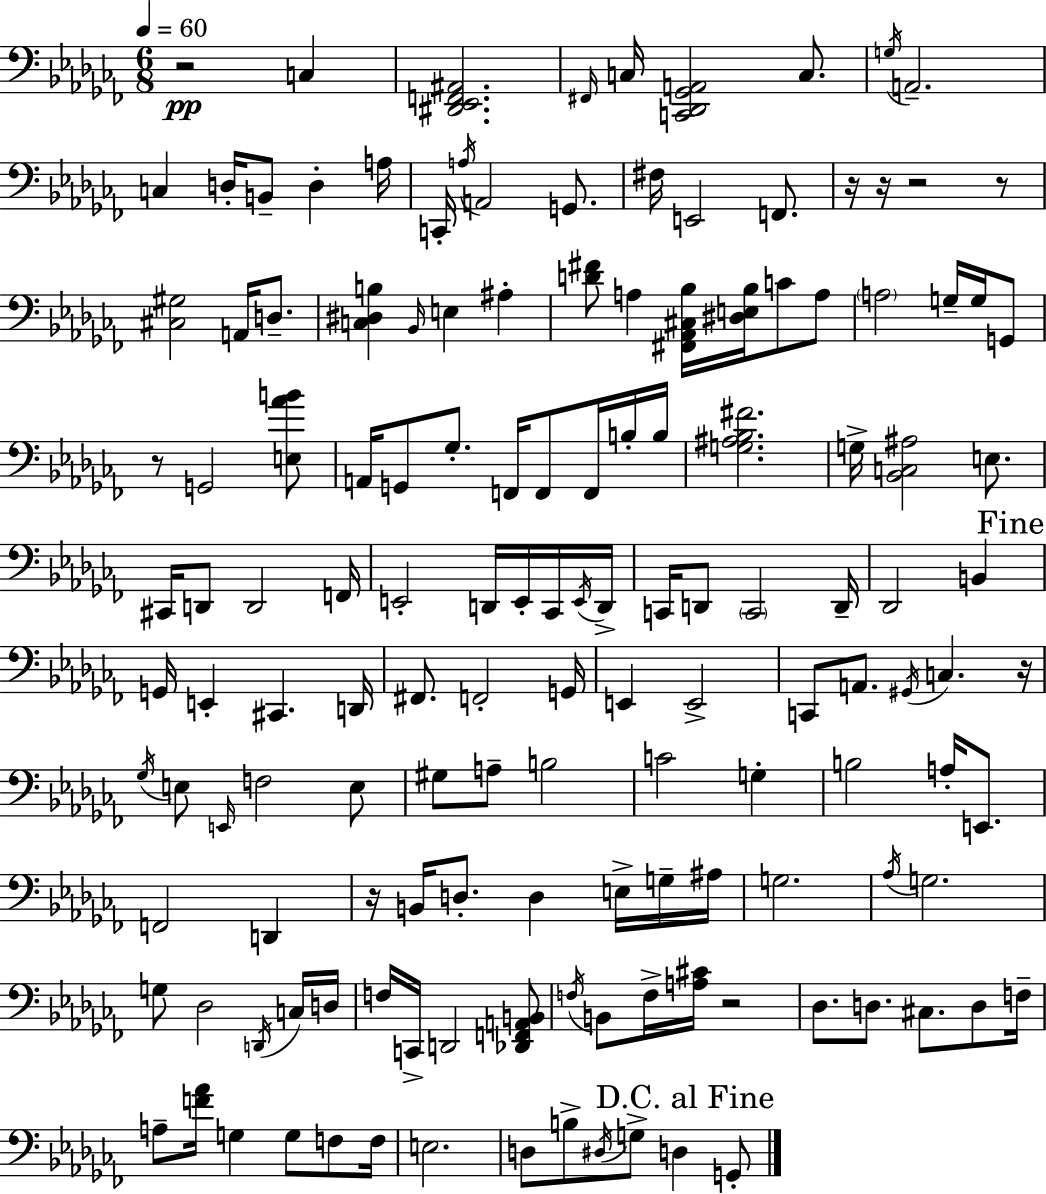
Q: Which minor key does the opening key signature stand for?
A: Ab minor